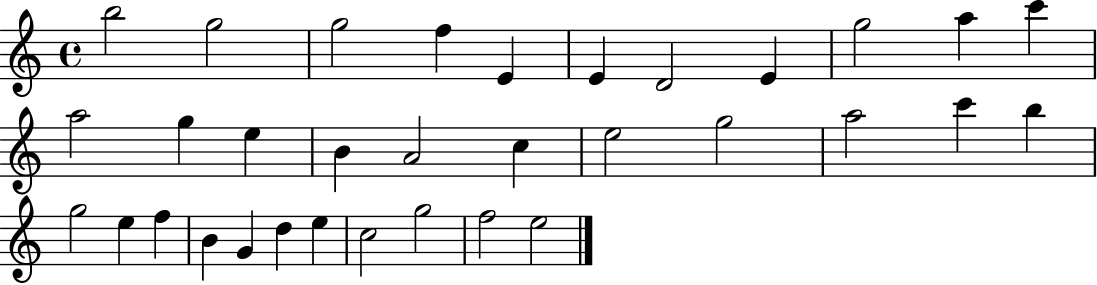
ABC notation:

X:1
T:
M:C
L:1/8
K:C
b4 g4 | g4 f2 E2 | E2 D4 E2 | g4 a2 c'2 |
a4 g2 e2 | B2 A4 c2 | e4 g4 | a4 c'2 b2 |
g4 e2 f2 | B2 G2 d2 e2 | c4 g4 | f4 e4 |]